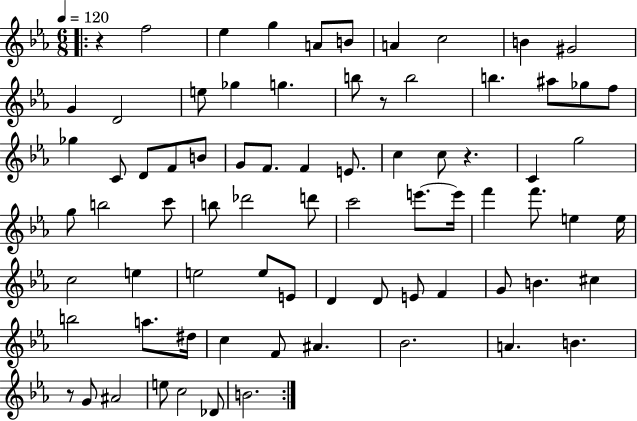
{
  \clef treble
  \numericTimeSignature
  \time 6/8
  \key ees \major
  \tempo 4 = 120
  \repeat volta 2 { \bar ".|:" r4 f''2 | ees''4 g''4 a'8 b'8 | a'4 c''2 | b'4 gis'2 | \break g'4 d'2 | e''8 ges''4 g''4. | b''8 r8 b''2 | b''4. ais''8 ges''8 f''8 | \break ges''4 c'8 d'8 f'8 b'8 | g'8 f'8. f'4 e'8. | c''4 c''8 r4. | c'4 g''2 | \break g''8 b''2 c'''8 | b''8 des'''2 d'''8 | c'''2 e'''8.~ e'''16 | f'''4 f'''8. e''4 e''16 | \break c''2 e''4 | e''2 e''8 e'8 | d'4 d'8 e'8 f'4 | g'8 b'4. cis''4 | \break b''2 a''8. dis''16 | c''4 f'8 ais'4. | bes'2. | a'4. b'4. | \break r8 g'8 ais'2 | e''8 c''2 des'8 | b'2. | }
}